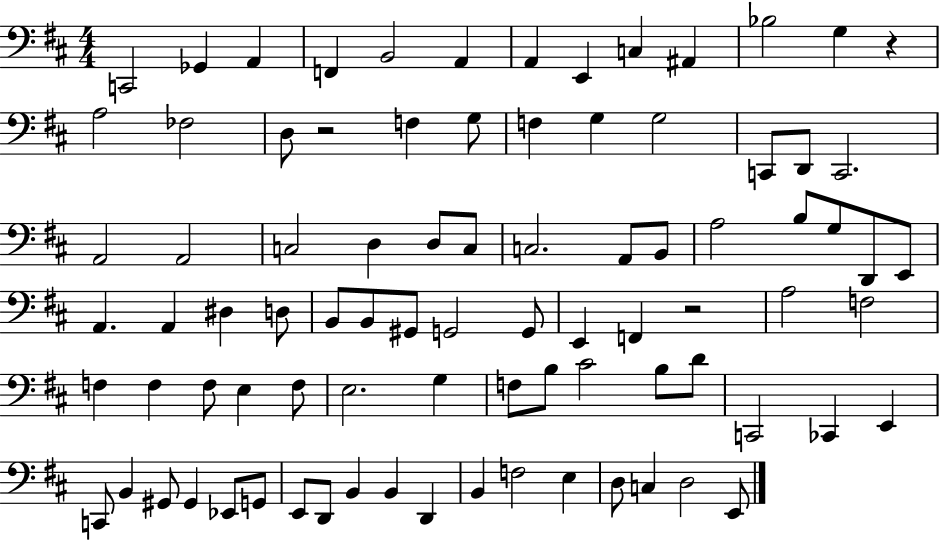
C2/h Gb2/q A2/q F2/q B2/h A2/q A2/q E2/q C3/q A#2/q Bb3/h G3/q R/q A3/h Fb3/h D3/e R/h F3/q G3/e F3/q G3/q G3/h C2/e D2/e C2/h. A2/h A2/h C3/h D3/q D3/e C3/e C3/h. A2/e B2/e A3/h B3/e G3/e D2/e E2/e A2/q. A2/q D#3/q D3/e B2/e B2/e G#2/e G2/h G2/e E2/q F2/q R/h A3/h F3/h F3/q F3/q F3/e E3/q F3/e E3/h. G3/q F3/e B3/e C#4/h B3/e D4/e C2/h Cb2/q E2/q C2/e B2/q G#2/e G#2/q Eb2/e G2/e E2/e D2/e B2/q B2/q D2/q B2/q F3/h E3/q D3/e C3/q D3/h E2/e